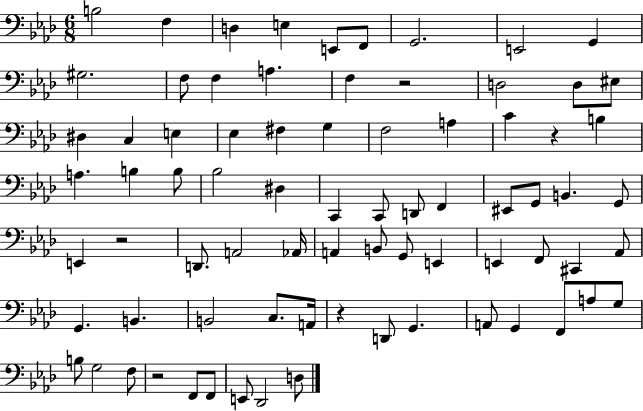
B3/h F3/q D3/q E3/q E2/e F2/e G2/h. E2/h G2/q G#3/h. F3/e F3/q A3/q. F3/q R/h D3/h D3/e E#3/e D#3/q C3/q E3/q Eb3/q F#3/q G3/q F3/h A3/q C4/q R/q B3/q A3/q. B3/q B3/e Bb3/h D#3/q C2/q C2/e D2/e F2/q E#2/e G2/e B2/q. G2/e E2/q R/h D2/e. A2/h Ab2/s A2/q B2/e G2/e E2/q E2/q F2/e C#2/q Ab2/e G2/q. B2/q. B2/h C3/e. A2/s R/q D2/e G2/q. A2/e G2/q F2/e A3/e G3/e B3/e G3/h F3/e R/h F2/e F2/e E2/e Db2/h D3/e